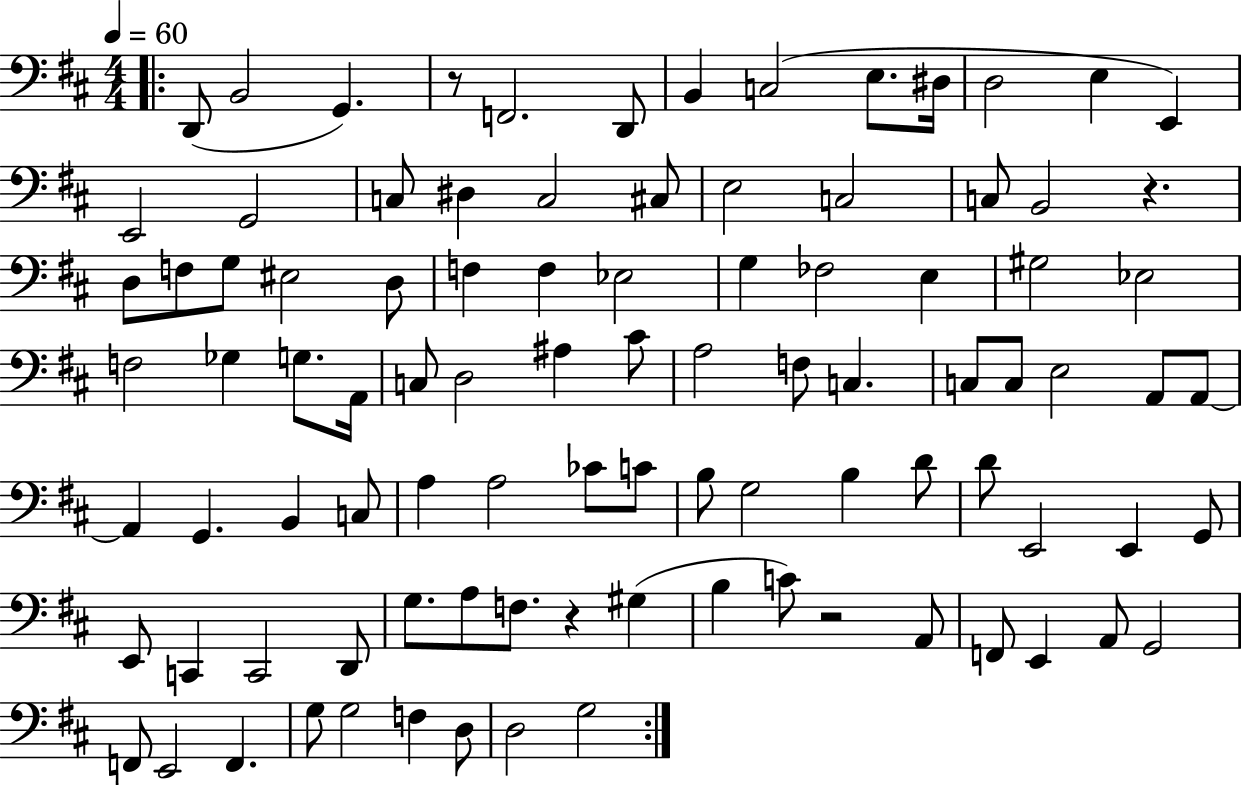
X:1
T:
M:4/4
L:1/8
Q:1/4=60
K:D clef=bass
|: (D,, B,,4 G,,3) | z =F,,6 D,, | B,,2 (=C,4 E,3/2 ^D,/2 | D,4 E,2 E,,2) |
E,,4 G,,4 | =C, ^D,2 =C,4 ^C, | E,4 =C,4 | =C, B,,4 z3 |
D, =F, G, ^E,4 D, | =F,2 =F,2 _E,4 | G,2 _F,4 E,2 | ^G,4 _E,4 |
=F,4 _G,2 =G,3/2 A,,/2 | =C, D,4 ^A,2 ^C | A,4 =F, =C,3 | =C, =C, E,4 A,, A,,- |
A,,2 G,,3 B,,2 =C, | A,2 A,4 _C =C | B, G,4 B,2 D | D E,,4 E,,2 G,, |
E,, =C,,2 =C,,4 D,, | G,3/2 A, =F,3/2 z2 (^G,2 | B,2 =C) z4 A,, | =F,, E,,2 A,, G,,4 |
=F,, E,,4 =F,,3 | G, G,4 =F,2 D, | D,4 G,4 :|